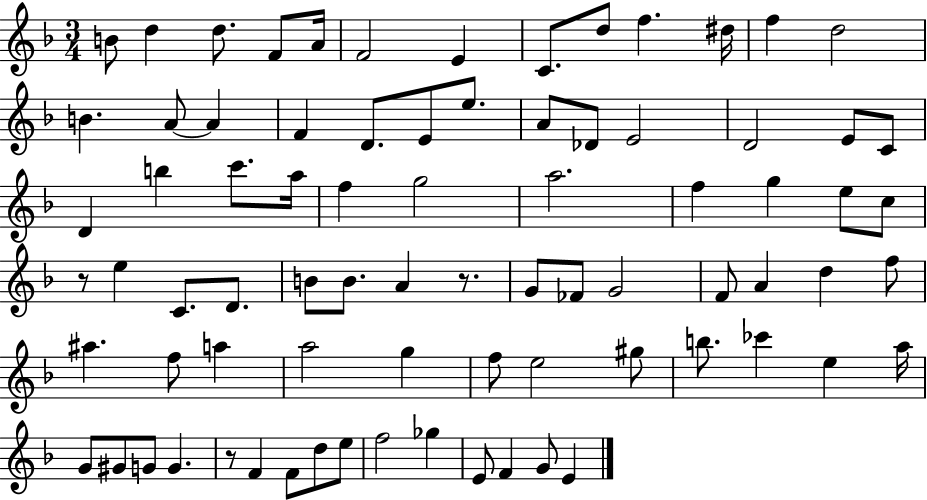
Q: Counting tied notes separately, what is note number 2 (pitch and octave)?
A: D5